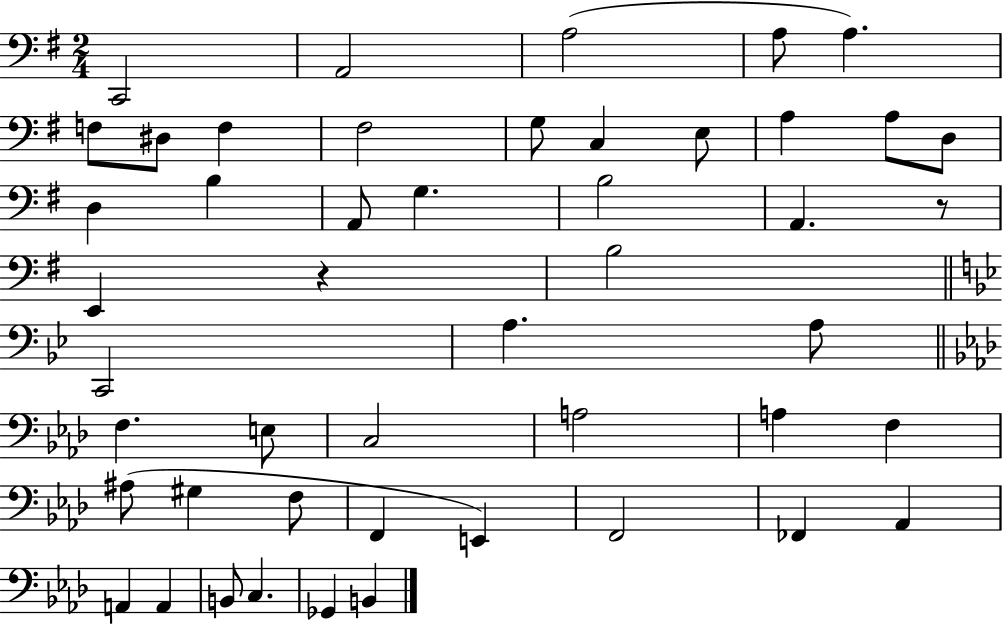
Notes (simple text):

C2/h A2/h A3/h A3/e A3/q. F3/e D#3/e F3/q F#3/h G3/e C3/q E3/e A3/q A3/e D3/e D3/q B3/q A2/e G3/q. B3/h A2/q. R/e E2/q R/q B3/h C2/h A3/q. A3/e F3/q. E3/e C3/h A3/h A3/q F3/q A#3/e G#3/q F3/e F2/q E2/q F2/h Fb2/q Ab2/q A2/q A2/q B2/e C3/q. Gb2/q B2/q